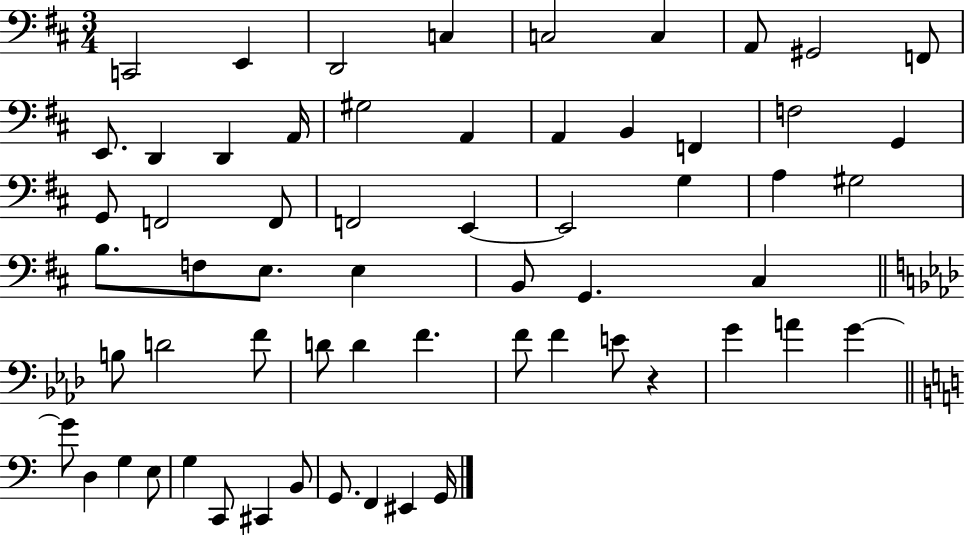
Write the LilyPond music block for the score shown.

{
  \clef bass
  \numericTimeSignature
  \time 3/4
  \key d \major
  c,2 e,4 | d,2 c4 | c2 c4 | a,8 gis,2 f,8 | \break e,8. d,4 d,4 a,16 | gis2 a,4 | a,4 b,4 f,4 | f2 g,4 | \break g,8 f,2 f,8 | f,2 e,4~ | e,2 g4 | a4 gis2 | \break b8. f8 e8. e4 | b,8 g,4. cis4 | \bar "||" \break \key f \minor b8 d'2 f'8 | d'8 d'4 f'4. | f'8 f'4 e'8 r4 | g'4 a'4 g'4~ | \break \bar "||" \break \key c \major g'8 d4 g4 e8 | g4 c,8 cis,4 b,8 | g,8. f,4 eis,4 g,16 | \bar "|."
}